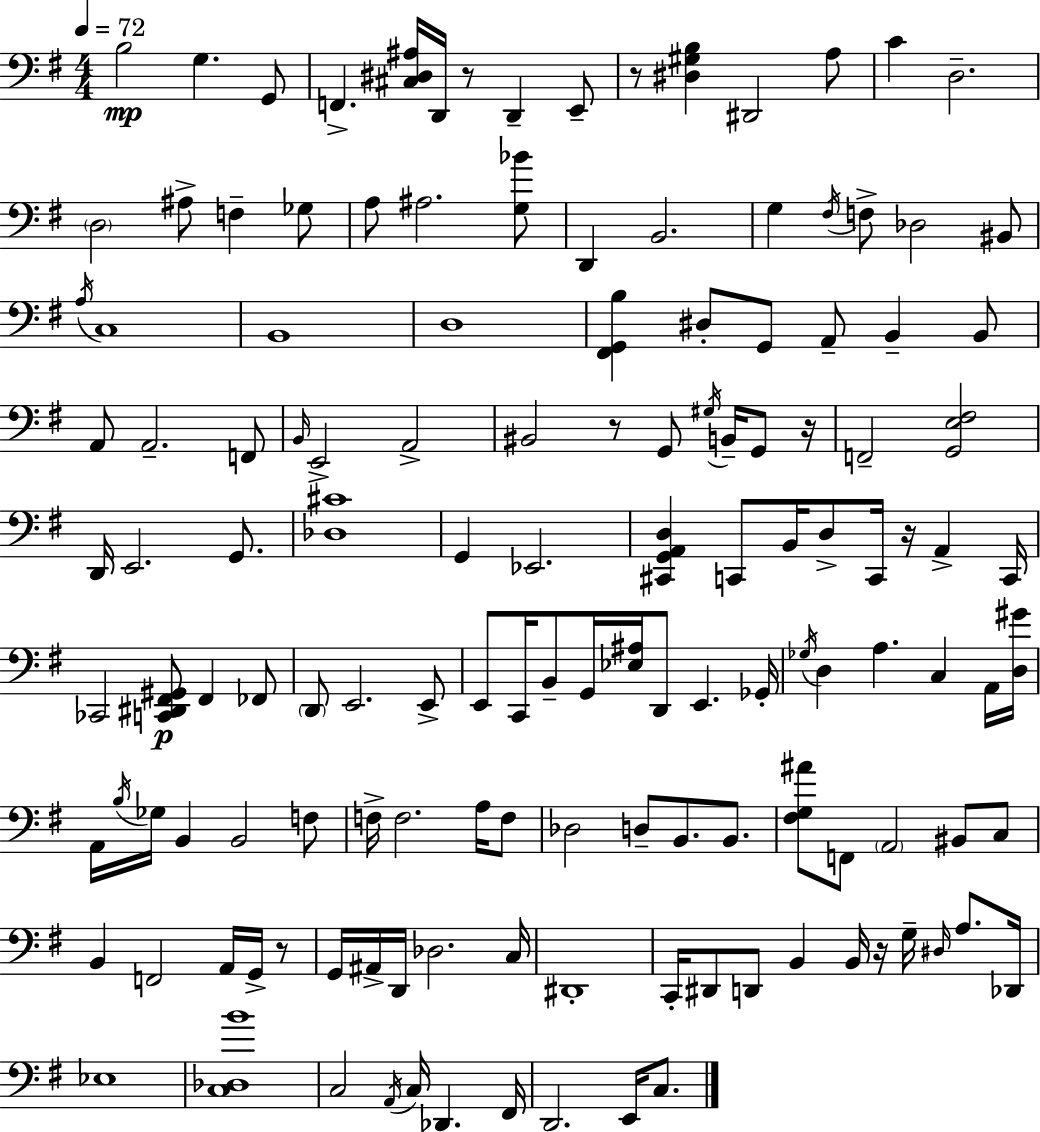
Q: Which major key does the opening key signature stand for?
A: G major